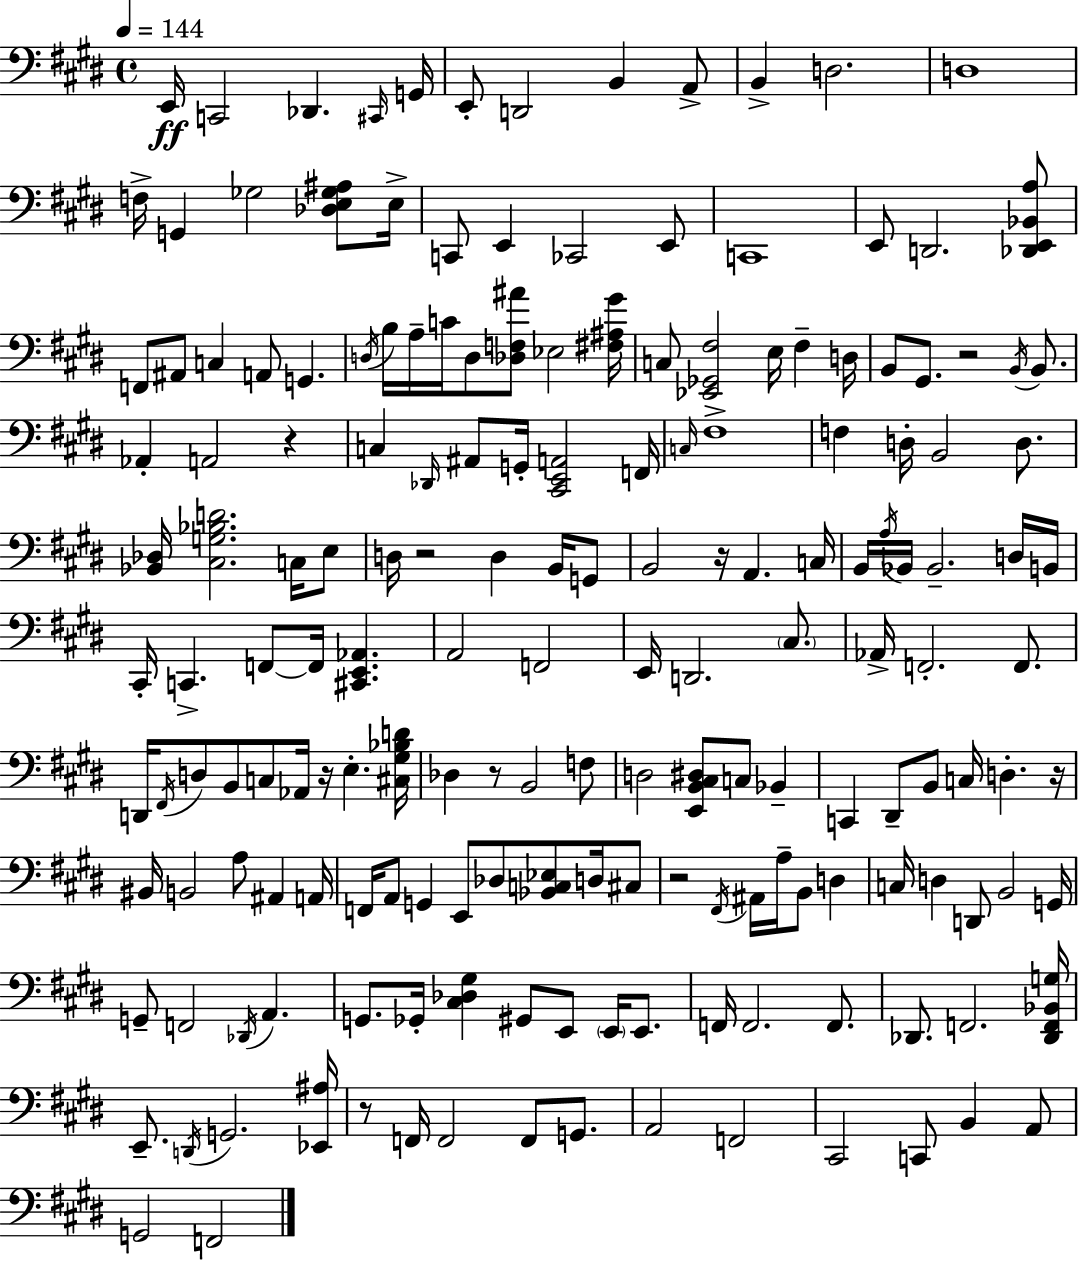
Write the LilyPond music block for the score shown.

{
  \clef bass
  \time 4/4
  \defaultTimeSignature
  \key e \major
  \tempo 4 = 144
  e,16\ff c,2 des,4. \grace { cis,16 } g,16 | e,8-. d,2 b,4 a,8-> | b,4-> d2. | d1 | \break f16-> g,4 ges2 <des e ges ais>8 e16-> | c,8 e,4 ces,2 e,8 | c,1 | e,8 d,2. <des, e, bes, a>8 | \break f,8 ais,8 c4 a,8 g,4. | \acciaccatura { d16 } b16 a16-- c'16 d8 <des f ais'>8 ees2 <fis ais gis'>16 | c8 <ees, ges, fis>2 e16 fis4-- d16 | b,8 gis,8. r2 \acciaccatura { b,16 } b,8. | \break aes,4-. a,2 r4 | c4 \grace { des,16 } ais,8 g,16-. <cis, e, a,>2 f,16 | \grace { c16 } fis1-> | f4 d16-. b,2 d8. | \break <bes, des>16 <cis g bes d'>2. c16 e8 | d16 r2 d4 b,16 g,8 | b,2 r16 a,4. c16 | b,16 \acciaccatura { a16 } bes,16 bes,2.-- d16 b,16 | \break cis,16-. c,4.-> f,8~ f,16 <cis, e, aes,>4. | a,2 f,2 | e,16 d,2. \parenthesize cis8. | aes,16-> f,2.-. f,8. | \break d,16 \acciaccatura { fis,16 } d8 b,8 c8 aes,16 r16 e4.-. <cis gis bes d'>16 | des4 r8 b,2 f8 | d2 <e, b, cis dis>8 c8 bes,4-- | c,4 dis,8-- b,8 c16 d4.-. r16 | \break bis,16 b,2 a8 ais,4 a,16 | f,16 a,8 g,4 e,8 des8 <bes, c ees>8 d16 cis8 | r2 \acciaccatura { fis,16 } ais,16 a16-- b,8 d4 | c16 d4 d,8 b,2 g,16 | \break g,8-- f,2 \acciaccatura { des,16 } a,4. | g,8. ges,16-. <cis des gis>4 gis,8 e,8 \parenthesize e,16 e,8. | f,16 f,2. f,8. | des,8. f,2. <des, f, bes, g>16 | \break e,8.-- \acciaccatura { d,16 } g,2. <ees, ais>16 | r8 f,16 f,2 f,8 g,8. | a,2 f,2 | cis,2 c,8 b,4 a,8 | \break g,2 f,2 | \bar "|."
}